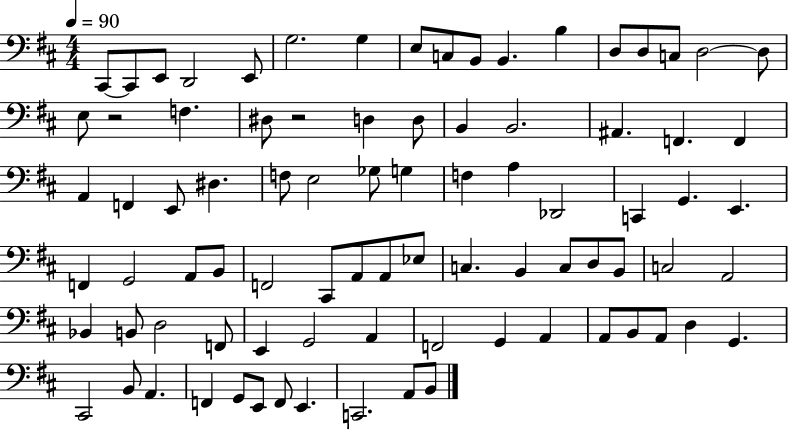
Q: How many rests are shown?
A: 2